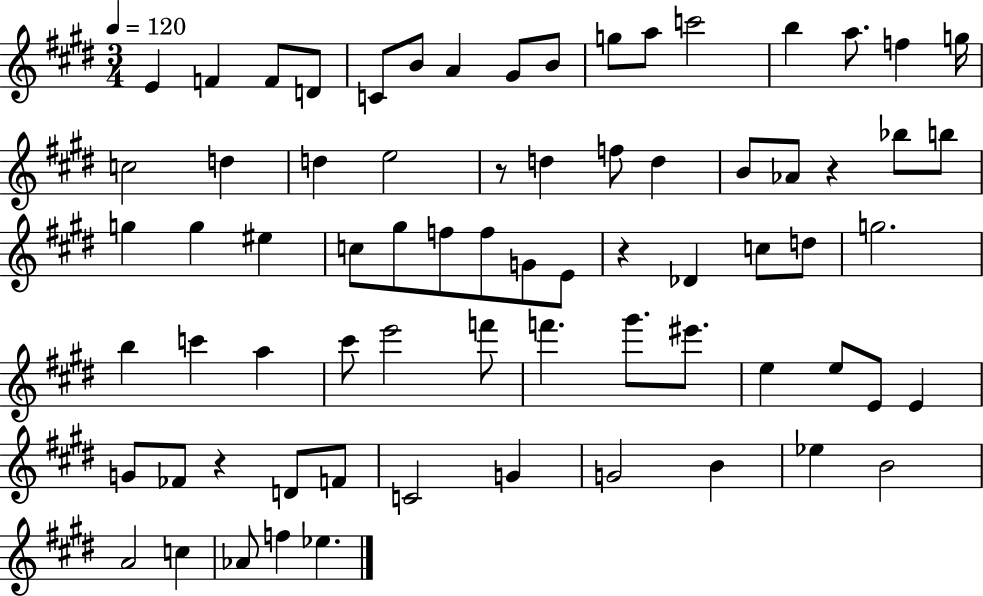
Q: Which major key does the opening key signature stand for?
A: E major